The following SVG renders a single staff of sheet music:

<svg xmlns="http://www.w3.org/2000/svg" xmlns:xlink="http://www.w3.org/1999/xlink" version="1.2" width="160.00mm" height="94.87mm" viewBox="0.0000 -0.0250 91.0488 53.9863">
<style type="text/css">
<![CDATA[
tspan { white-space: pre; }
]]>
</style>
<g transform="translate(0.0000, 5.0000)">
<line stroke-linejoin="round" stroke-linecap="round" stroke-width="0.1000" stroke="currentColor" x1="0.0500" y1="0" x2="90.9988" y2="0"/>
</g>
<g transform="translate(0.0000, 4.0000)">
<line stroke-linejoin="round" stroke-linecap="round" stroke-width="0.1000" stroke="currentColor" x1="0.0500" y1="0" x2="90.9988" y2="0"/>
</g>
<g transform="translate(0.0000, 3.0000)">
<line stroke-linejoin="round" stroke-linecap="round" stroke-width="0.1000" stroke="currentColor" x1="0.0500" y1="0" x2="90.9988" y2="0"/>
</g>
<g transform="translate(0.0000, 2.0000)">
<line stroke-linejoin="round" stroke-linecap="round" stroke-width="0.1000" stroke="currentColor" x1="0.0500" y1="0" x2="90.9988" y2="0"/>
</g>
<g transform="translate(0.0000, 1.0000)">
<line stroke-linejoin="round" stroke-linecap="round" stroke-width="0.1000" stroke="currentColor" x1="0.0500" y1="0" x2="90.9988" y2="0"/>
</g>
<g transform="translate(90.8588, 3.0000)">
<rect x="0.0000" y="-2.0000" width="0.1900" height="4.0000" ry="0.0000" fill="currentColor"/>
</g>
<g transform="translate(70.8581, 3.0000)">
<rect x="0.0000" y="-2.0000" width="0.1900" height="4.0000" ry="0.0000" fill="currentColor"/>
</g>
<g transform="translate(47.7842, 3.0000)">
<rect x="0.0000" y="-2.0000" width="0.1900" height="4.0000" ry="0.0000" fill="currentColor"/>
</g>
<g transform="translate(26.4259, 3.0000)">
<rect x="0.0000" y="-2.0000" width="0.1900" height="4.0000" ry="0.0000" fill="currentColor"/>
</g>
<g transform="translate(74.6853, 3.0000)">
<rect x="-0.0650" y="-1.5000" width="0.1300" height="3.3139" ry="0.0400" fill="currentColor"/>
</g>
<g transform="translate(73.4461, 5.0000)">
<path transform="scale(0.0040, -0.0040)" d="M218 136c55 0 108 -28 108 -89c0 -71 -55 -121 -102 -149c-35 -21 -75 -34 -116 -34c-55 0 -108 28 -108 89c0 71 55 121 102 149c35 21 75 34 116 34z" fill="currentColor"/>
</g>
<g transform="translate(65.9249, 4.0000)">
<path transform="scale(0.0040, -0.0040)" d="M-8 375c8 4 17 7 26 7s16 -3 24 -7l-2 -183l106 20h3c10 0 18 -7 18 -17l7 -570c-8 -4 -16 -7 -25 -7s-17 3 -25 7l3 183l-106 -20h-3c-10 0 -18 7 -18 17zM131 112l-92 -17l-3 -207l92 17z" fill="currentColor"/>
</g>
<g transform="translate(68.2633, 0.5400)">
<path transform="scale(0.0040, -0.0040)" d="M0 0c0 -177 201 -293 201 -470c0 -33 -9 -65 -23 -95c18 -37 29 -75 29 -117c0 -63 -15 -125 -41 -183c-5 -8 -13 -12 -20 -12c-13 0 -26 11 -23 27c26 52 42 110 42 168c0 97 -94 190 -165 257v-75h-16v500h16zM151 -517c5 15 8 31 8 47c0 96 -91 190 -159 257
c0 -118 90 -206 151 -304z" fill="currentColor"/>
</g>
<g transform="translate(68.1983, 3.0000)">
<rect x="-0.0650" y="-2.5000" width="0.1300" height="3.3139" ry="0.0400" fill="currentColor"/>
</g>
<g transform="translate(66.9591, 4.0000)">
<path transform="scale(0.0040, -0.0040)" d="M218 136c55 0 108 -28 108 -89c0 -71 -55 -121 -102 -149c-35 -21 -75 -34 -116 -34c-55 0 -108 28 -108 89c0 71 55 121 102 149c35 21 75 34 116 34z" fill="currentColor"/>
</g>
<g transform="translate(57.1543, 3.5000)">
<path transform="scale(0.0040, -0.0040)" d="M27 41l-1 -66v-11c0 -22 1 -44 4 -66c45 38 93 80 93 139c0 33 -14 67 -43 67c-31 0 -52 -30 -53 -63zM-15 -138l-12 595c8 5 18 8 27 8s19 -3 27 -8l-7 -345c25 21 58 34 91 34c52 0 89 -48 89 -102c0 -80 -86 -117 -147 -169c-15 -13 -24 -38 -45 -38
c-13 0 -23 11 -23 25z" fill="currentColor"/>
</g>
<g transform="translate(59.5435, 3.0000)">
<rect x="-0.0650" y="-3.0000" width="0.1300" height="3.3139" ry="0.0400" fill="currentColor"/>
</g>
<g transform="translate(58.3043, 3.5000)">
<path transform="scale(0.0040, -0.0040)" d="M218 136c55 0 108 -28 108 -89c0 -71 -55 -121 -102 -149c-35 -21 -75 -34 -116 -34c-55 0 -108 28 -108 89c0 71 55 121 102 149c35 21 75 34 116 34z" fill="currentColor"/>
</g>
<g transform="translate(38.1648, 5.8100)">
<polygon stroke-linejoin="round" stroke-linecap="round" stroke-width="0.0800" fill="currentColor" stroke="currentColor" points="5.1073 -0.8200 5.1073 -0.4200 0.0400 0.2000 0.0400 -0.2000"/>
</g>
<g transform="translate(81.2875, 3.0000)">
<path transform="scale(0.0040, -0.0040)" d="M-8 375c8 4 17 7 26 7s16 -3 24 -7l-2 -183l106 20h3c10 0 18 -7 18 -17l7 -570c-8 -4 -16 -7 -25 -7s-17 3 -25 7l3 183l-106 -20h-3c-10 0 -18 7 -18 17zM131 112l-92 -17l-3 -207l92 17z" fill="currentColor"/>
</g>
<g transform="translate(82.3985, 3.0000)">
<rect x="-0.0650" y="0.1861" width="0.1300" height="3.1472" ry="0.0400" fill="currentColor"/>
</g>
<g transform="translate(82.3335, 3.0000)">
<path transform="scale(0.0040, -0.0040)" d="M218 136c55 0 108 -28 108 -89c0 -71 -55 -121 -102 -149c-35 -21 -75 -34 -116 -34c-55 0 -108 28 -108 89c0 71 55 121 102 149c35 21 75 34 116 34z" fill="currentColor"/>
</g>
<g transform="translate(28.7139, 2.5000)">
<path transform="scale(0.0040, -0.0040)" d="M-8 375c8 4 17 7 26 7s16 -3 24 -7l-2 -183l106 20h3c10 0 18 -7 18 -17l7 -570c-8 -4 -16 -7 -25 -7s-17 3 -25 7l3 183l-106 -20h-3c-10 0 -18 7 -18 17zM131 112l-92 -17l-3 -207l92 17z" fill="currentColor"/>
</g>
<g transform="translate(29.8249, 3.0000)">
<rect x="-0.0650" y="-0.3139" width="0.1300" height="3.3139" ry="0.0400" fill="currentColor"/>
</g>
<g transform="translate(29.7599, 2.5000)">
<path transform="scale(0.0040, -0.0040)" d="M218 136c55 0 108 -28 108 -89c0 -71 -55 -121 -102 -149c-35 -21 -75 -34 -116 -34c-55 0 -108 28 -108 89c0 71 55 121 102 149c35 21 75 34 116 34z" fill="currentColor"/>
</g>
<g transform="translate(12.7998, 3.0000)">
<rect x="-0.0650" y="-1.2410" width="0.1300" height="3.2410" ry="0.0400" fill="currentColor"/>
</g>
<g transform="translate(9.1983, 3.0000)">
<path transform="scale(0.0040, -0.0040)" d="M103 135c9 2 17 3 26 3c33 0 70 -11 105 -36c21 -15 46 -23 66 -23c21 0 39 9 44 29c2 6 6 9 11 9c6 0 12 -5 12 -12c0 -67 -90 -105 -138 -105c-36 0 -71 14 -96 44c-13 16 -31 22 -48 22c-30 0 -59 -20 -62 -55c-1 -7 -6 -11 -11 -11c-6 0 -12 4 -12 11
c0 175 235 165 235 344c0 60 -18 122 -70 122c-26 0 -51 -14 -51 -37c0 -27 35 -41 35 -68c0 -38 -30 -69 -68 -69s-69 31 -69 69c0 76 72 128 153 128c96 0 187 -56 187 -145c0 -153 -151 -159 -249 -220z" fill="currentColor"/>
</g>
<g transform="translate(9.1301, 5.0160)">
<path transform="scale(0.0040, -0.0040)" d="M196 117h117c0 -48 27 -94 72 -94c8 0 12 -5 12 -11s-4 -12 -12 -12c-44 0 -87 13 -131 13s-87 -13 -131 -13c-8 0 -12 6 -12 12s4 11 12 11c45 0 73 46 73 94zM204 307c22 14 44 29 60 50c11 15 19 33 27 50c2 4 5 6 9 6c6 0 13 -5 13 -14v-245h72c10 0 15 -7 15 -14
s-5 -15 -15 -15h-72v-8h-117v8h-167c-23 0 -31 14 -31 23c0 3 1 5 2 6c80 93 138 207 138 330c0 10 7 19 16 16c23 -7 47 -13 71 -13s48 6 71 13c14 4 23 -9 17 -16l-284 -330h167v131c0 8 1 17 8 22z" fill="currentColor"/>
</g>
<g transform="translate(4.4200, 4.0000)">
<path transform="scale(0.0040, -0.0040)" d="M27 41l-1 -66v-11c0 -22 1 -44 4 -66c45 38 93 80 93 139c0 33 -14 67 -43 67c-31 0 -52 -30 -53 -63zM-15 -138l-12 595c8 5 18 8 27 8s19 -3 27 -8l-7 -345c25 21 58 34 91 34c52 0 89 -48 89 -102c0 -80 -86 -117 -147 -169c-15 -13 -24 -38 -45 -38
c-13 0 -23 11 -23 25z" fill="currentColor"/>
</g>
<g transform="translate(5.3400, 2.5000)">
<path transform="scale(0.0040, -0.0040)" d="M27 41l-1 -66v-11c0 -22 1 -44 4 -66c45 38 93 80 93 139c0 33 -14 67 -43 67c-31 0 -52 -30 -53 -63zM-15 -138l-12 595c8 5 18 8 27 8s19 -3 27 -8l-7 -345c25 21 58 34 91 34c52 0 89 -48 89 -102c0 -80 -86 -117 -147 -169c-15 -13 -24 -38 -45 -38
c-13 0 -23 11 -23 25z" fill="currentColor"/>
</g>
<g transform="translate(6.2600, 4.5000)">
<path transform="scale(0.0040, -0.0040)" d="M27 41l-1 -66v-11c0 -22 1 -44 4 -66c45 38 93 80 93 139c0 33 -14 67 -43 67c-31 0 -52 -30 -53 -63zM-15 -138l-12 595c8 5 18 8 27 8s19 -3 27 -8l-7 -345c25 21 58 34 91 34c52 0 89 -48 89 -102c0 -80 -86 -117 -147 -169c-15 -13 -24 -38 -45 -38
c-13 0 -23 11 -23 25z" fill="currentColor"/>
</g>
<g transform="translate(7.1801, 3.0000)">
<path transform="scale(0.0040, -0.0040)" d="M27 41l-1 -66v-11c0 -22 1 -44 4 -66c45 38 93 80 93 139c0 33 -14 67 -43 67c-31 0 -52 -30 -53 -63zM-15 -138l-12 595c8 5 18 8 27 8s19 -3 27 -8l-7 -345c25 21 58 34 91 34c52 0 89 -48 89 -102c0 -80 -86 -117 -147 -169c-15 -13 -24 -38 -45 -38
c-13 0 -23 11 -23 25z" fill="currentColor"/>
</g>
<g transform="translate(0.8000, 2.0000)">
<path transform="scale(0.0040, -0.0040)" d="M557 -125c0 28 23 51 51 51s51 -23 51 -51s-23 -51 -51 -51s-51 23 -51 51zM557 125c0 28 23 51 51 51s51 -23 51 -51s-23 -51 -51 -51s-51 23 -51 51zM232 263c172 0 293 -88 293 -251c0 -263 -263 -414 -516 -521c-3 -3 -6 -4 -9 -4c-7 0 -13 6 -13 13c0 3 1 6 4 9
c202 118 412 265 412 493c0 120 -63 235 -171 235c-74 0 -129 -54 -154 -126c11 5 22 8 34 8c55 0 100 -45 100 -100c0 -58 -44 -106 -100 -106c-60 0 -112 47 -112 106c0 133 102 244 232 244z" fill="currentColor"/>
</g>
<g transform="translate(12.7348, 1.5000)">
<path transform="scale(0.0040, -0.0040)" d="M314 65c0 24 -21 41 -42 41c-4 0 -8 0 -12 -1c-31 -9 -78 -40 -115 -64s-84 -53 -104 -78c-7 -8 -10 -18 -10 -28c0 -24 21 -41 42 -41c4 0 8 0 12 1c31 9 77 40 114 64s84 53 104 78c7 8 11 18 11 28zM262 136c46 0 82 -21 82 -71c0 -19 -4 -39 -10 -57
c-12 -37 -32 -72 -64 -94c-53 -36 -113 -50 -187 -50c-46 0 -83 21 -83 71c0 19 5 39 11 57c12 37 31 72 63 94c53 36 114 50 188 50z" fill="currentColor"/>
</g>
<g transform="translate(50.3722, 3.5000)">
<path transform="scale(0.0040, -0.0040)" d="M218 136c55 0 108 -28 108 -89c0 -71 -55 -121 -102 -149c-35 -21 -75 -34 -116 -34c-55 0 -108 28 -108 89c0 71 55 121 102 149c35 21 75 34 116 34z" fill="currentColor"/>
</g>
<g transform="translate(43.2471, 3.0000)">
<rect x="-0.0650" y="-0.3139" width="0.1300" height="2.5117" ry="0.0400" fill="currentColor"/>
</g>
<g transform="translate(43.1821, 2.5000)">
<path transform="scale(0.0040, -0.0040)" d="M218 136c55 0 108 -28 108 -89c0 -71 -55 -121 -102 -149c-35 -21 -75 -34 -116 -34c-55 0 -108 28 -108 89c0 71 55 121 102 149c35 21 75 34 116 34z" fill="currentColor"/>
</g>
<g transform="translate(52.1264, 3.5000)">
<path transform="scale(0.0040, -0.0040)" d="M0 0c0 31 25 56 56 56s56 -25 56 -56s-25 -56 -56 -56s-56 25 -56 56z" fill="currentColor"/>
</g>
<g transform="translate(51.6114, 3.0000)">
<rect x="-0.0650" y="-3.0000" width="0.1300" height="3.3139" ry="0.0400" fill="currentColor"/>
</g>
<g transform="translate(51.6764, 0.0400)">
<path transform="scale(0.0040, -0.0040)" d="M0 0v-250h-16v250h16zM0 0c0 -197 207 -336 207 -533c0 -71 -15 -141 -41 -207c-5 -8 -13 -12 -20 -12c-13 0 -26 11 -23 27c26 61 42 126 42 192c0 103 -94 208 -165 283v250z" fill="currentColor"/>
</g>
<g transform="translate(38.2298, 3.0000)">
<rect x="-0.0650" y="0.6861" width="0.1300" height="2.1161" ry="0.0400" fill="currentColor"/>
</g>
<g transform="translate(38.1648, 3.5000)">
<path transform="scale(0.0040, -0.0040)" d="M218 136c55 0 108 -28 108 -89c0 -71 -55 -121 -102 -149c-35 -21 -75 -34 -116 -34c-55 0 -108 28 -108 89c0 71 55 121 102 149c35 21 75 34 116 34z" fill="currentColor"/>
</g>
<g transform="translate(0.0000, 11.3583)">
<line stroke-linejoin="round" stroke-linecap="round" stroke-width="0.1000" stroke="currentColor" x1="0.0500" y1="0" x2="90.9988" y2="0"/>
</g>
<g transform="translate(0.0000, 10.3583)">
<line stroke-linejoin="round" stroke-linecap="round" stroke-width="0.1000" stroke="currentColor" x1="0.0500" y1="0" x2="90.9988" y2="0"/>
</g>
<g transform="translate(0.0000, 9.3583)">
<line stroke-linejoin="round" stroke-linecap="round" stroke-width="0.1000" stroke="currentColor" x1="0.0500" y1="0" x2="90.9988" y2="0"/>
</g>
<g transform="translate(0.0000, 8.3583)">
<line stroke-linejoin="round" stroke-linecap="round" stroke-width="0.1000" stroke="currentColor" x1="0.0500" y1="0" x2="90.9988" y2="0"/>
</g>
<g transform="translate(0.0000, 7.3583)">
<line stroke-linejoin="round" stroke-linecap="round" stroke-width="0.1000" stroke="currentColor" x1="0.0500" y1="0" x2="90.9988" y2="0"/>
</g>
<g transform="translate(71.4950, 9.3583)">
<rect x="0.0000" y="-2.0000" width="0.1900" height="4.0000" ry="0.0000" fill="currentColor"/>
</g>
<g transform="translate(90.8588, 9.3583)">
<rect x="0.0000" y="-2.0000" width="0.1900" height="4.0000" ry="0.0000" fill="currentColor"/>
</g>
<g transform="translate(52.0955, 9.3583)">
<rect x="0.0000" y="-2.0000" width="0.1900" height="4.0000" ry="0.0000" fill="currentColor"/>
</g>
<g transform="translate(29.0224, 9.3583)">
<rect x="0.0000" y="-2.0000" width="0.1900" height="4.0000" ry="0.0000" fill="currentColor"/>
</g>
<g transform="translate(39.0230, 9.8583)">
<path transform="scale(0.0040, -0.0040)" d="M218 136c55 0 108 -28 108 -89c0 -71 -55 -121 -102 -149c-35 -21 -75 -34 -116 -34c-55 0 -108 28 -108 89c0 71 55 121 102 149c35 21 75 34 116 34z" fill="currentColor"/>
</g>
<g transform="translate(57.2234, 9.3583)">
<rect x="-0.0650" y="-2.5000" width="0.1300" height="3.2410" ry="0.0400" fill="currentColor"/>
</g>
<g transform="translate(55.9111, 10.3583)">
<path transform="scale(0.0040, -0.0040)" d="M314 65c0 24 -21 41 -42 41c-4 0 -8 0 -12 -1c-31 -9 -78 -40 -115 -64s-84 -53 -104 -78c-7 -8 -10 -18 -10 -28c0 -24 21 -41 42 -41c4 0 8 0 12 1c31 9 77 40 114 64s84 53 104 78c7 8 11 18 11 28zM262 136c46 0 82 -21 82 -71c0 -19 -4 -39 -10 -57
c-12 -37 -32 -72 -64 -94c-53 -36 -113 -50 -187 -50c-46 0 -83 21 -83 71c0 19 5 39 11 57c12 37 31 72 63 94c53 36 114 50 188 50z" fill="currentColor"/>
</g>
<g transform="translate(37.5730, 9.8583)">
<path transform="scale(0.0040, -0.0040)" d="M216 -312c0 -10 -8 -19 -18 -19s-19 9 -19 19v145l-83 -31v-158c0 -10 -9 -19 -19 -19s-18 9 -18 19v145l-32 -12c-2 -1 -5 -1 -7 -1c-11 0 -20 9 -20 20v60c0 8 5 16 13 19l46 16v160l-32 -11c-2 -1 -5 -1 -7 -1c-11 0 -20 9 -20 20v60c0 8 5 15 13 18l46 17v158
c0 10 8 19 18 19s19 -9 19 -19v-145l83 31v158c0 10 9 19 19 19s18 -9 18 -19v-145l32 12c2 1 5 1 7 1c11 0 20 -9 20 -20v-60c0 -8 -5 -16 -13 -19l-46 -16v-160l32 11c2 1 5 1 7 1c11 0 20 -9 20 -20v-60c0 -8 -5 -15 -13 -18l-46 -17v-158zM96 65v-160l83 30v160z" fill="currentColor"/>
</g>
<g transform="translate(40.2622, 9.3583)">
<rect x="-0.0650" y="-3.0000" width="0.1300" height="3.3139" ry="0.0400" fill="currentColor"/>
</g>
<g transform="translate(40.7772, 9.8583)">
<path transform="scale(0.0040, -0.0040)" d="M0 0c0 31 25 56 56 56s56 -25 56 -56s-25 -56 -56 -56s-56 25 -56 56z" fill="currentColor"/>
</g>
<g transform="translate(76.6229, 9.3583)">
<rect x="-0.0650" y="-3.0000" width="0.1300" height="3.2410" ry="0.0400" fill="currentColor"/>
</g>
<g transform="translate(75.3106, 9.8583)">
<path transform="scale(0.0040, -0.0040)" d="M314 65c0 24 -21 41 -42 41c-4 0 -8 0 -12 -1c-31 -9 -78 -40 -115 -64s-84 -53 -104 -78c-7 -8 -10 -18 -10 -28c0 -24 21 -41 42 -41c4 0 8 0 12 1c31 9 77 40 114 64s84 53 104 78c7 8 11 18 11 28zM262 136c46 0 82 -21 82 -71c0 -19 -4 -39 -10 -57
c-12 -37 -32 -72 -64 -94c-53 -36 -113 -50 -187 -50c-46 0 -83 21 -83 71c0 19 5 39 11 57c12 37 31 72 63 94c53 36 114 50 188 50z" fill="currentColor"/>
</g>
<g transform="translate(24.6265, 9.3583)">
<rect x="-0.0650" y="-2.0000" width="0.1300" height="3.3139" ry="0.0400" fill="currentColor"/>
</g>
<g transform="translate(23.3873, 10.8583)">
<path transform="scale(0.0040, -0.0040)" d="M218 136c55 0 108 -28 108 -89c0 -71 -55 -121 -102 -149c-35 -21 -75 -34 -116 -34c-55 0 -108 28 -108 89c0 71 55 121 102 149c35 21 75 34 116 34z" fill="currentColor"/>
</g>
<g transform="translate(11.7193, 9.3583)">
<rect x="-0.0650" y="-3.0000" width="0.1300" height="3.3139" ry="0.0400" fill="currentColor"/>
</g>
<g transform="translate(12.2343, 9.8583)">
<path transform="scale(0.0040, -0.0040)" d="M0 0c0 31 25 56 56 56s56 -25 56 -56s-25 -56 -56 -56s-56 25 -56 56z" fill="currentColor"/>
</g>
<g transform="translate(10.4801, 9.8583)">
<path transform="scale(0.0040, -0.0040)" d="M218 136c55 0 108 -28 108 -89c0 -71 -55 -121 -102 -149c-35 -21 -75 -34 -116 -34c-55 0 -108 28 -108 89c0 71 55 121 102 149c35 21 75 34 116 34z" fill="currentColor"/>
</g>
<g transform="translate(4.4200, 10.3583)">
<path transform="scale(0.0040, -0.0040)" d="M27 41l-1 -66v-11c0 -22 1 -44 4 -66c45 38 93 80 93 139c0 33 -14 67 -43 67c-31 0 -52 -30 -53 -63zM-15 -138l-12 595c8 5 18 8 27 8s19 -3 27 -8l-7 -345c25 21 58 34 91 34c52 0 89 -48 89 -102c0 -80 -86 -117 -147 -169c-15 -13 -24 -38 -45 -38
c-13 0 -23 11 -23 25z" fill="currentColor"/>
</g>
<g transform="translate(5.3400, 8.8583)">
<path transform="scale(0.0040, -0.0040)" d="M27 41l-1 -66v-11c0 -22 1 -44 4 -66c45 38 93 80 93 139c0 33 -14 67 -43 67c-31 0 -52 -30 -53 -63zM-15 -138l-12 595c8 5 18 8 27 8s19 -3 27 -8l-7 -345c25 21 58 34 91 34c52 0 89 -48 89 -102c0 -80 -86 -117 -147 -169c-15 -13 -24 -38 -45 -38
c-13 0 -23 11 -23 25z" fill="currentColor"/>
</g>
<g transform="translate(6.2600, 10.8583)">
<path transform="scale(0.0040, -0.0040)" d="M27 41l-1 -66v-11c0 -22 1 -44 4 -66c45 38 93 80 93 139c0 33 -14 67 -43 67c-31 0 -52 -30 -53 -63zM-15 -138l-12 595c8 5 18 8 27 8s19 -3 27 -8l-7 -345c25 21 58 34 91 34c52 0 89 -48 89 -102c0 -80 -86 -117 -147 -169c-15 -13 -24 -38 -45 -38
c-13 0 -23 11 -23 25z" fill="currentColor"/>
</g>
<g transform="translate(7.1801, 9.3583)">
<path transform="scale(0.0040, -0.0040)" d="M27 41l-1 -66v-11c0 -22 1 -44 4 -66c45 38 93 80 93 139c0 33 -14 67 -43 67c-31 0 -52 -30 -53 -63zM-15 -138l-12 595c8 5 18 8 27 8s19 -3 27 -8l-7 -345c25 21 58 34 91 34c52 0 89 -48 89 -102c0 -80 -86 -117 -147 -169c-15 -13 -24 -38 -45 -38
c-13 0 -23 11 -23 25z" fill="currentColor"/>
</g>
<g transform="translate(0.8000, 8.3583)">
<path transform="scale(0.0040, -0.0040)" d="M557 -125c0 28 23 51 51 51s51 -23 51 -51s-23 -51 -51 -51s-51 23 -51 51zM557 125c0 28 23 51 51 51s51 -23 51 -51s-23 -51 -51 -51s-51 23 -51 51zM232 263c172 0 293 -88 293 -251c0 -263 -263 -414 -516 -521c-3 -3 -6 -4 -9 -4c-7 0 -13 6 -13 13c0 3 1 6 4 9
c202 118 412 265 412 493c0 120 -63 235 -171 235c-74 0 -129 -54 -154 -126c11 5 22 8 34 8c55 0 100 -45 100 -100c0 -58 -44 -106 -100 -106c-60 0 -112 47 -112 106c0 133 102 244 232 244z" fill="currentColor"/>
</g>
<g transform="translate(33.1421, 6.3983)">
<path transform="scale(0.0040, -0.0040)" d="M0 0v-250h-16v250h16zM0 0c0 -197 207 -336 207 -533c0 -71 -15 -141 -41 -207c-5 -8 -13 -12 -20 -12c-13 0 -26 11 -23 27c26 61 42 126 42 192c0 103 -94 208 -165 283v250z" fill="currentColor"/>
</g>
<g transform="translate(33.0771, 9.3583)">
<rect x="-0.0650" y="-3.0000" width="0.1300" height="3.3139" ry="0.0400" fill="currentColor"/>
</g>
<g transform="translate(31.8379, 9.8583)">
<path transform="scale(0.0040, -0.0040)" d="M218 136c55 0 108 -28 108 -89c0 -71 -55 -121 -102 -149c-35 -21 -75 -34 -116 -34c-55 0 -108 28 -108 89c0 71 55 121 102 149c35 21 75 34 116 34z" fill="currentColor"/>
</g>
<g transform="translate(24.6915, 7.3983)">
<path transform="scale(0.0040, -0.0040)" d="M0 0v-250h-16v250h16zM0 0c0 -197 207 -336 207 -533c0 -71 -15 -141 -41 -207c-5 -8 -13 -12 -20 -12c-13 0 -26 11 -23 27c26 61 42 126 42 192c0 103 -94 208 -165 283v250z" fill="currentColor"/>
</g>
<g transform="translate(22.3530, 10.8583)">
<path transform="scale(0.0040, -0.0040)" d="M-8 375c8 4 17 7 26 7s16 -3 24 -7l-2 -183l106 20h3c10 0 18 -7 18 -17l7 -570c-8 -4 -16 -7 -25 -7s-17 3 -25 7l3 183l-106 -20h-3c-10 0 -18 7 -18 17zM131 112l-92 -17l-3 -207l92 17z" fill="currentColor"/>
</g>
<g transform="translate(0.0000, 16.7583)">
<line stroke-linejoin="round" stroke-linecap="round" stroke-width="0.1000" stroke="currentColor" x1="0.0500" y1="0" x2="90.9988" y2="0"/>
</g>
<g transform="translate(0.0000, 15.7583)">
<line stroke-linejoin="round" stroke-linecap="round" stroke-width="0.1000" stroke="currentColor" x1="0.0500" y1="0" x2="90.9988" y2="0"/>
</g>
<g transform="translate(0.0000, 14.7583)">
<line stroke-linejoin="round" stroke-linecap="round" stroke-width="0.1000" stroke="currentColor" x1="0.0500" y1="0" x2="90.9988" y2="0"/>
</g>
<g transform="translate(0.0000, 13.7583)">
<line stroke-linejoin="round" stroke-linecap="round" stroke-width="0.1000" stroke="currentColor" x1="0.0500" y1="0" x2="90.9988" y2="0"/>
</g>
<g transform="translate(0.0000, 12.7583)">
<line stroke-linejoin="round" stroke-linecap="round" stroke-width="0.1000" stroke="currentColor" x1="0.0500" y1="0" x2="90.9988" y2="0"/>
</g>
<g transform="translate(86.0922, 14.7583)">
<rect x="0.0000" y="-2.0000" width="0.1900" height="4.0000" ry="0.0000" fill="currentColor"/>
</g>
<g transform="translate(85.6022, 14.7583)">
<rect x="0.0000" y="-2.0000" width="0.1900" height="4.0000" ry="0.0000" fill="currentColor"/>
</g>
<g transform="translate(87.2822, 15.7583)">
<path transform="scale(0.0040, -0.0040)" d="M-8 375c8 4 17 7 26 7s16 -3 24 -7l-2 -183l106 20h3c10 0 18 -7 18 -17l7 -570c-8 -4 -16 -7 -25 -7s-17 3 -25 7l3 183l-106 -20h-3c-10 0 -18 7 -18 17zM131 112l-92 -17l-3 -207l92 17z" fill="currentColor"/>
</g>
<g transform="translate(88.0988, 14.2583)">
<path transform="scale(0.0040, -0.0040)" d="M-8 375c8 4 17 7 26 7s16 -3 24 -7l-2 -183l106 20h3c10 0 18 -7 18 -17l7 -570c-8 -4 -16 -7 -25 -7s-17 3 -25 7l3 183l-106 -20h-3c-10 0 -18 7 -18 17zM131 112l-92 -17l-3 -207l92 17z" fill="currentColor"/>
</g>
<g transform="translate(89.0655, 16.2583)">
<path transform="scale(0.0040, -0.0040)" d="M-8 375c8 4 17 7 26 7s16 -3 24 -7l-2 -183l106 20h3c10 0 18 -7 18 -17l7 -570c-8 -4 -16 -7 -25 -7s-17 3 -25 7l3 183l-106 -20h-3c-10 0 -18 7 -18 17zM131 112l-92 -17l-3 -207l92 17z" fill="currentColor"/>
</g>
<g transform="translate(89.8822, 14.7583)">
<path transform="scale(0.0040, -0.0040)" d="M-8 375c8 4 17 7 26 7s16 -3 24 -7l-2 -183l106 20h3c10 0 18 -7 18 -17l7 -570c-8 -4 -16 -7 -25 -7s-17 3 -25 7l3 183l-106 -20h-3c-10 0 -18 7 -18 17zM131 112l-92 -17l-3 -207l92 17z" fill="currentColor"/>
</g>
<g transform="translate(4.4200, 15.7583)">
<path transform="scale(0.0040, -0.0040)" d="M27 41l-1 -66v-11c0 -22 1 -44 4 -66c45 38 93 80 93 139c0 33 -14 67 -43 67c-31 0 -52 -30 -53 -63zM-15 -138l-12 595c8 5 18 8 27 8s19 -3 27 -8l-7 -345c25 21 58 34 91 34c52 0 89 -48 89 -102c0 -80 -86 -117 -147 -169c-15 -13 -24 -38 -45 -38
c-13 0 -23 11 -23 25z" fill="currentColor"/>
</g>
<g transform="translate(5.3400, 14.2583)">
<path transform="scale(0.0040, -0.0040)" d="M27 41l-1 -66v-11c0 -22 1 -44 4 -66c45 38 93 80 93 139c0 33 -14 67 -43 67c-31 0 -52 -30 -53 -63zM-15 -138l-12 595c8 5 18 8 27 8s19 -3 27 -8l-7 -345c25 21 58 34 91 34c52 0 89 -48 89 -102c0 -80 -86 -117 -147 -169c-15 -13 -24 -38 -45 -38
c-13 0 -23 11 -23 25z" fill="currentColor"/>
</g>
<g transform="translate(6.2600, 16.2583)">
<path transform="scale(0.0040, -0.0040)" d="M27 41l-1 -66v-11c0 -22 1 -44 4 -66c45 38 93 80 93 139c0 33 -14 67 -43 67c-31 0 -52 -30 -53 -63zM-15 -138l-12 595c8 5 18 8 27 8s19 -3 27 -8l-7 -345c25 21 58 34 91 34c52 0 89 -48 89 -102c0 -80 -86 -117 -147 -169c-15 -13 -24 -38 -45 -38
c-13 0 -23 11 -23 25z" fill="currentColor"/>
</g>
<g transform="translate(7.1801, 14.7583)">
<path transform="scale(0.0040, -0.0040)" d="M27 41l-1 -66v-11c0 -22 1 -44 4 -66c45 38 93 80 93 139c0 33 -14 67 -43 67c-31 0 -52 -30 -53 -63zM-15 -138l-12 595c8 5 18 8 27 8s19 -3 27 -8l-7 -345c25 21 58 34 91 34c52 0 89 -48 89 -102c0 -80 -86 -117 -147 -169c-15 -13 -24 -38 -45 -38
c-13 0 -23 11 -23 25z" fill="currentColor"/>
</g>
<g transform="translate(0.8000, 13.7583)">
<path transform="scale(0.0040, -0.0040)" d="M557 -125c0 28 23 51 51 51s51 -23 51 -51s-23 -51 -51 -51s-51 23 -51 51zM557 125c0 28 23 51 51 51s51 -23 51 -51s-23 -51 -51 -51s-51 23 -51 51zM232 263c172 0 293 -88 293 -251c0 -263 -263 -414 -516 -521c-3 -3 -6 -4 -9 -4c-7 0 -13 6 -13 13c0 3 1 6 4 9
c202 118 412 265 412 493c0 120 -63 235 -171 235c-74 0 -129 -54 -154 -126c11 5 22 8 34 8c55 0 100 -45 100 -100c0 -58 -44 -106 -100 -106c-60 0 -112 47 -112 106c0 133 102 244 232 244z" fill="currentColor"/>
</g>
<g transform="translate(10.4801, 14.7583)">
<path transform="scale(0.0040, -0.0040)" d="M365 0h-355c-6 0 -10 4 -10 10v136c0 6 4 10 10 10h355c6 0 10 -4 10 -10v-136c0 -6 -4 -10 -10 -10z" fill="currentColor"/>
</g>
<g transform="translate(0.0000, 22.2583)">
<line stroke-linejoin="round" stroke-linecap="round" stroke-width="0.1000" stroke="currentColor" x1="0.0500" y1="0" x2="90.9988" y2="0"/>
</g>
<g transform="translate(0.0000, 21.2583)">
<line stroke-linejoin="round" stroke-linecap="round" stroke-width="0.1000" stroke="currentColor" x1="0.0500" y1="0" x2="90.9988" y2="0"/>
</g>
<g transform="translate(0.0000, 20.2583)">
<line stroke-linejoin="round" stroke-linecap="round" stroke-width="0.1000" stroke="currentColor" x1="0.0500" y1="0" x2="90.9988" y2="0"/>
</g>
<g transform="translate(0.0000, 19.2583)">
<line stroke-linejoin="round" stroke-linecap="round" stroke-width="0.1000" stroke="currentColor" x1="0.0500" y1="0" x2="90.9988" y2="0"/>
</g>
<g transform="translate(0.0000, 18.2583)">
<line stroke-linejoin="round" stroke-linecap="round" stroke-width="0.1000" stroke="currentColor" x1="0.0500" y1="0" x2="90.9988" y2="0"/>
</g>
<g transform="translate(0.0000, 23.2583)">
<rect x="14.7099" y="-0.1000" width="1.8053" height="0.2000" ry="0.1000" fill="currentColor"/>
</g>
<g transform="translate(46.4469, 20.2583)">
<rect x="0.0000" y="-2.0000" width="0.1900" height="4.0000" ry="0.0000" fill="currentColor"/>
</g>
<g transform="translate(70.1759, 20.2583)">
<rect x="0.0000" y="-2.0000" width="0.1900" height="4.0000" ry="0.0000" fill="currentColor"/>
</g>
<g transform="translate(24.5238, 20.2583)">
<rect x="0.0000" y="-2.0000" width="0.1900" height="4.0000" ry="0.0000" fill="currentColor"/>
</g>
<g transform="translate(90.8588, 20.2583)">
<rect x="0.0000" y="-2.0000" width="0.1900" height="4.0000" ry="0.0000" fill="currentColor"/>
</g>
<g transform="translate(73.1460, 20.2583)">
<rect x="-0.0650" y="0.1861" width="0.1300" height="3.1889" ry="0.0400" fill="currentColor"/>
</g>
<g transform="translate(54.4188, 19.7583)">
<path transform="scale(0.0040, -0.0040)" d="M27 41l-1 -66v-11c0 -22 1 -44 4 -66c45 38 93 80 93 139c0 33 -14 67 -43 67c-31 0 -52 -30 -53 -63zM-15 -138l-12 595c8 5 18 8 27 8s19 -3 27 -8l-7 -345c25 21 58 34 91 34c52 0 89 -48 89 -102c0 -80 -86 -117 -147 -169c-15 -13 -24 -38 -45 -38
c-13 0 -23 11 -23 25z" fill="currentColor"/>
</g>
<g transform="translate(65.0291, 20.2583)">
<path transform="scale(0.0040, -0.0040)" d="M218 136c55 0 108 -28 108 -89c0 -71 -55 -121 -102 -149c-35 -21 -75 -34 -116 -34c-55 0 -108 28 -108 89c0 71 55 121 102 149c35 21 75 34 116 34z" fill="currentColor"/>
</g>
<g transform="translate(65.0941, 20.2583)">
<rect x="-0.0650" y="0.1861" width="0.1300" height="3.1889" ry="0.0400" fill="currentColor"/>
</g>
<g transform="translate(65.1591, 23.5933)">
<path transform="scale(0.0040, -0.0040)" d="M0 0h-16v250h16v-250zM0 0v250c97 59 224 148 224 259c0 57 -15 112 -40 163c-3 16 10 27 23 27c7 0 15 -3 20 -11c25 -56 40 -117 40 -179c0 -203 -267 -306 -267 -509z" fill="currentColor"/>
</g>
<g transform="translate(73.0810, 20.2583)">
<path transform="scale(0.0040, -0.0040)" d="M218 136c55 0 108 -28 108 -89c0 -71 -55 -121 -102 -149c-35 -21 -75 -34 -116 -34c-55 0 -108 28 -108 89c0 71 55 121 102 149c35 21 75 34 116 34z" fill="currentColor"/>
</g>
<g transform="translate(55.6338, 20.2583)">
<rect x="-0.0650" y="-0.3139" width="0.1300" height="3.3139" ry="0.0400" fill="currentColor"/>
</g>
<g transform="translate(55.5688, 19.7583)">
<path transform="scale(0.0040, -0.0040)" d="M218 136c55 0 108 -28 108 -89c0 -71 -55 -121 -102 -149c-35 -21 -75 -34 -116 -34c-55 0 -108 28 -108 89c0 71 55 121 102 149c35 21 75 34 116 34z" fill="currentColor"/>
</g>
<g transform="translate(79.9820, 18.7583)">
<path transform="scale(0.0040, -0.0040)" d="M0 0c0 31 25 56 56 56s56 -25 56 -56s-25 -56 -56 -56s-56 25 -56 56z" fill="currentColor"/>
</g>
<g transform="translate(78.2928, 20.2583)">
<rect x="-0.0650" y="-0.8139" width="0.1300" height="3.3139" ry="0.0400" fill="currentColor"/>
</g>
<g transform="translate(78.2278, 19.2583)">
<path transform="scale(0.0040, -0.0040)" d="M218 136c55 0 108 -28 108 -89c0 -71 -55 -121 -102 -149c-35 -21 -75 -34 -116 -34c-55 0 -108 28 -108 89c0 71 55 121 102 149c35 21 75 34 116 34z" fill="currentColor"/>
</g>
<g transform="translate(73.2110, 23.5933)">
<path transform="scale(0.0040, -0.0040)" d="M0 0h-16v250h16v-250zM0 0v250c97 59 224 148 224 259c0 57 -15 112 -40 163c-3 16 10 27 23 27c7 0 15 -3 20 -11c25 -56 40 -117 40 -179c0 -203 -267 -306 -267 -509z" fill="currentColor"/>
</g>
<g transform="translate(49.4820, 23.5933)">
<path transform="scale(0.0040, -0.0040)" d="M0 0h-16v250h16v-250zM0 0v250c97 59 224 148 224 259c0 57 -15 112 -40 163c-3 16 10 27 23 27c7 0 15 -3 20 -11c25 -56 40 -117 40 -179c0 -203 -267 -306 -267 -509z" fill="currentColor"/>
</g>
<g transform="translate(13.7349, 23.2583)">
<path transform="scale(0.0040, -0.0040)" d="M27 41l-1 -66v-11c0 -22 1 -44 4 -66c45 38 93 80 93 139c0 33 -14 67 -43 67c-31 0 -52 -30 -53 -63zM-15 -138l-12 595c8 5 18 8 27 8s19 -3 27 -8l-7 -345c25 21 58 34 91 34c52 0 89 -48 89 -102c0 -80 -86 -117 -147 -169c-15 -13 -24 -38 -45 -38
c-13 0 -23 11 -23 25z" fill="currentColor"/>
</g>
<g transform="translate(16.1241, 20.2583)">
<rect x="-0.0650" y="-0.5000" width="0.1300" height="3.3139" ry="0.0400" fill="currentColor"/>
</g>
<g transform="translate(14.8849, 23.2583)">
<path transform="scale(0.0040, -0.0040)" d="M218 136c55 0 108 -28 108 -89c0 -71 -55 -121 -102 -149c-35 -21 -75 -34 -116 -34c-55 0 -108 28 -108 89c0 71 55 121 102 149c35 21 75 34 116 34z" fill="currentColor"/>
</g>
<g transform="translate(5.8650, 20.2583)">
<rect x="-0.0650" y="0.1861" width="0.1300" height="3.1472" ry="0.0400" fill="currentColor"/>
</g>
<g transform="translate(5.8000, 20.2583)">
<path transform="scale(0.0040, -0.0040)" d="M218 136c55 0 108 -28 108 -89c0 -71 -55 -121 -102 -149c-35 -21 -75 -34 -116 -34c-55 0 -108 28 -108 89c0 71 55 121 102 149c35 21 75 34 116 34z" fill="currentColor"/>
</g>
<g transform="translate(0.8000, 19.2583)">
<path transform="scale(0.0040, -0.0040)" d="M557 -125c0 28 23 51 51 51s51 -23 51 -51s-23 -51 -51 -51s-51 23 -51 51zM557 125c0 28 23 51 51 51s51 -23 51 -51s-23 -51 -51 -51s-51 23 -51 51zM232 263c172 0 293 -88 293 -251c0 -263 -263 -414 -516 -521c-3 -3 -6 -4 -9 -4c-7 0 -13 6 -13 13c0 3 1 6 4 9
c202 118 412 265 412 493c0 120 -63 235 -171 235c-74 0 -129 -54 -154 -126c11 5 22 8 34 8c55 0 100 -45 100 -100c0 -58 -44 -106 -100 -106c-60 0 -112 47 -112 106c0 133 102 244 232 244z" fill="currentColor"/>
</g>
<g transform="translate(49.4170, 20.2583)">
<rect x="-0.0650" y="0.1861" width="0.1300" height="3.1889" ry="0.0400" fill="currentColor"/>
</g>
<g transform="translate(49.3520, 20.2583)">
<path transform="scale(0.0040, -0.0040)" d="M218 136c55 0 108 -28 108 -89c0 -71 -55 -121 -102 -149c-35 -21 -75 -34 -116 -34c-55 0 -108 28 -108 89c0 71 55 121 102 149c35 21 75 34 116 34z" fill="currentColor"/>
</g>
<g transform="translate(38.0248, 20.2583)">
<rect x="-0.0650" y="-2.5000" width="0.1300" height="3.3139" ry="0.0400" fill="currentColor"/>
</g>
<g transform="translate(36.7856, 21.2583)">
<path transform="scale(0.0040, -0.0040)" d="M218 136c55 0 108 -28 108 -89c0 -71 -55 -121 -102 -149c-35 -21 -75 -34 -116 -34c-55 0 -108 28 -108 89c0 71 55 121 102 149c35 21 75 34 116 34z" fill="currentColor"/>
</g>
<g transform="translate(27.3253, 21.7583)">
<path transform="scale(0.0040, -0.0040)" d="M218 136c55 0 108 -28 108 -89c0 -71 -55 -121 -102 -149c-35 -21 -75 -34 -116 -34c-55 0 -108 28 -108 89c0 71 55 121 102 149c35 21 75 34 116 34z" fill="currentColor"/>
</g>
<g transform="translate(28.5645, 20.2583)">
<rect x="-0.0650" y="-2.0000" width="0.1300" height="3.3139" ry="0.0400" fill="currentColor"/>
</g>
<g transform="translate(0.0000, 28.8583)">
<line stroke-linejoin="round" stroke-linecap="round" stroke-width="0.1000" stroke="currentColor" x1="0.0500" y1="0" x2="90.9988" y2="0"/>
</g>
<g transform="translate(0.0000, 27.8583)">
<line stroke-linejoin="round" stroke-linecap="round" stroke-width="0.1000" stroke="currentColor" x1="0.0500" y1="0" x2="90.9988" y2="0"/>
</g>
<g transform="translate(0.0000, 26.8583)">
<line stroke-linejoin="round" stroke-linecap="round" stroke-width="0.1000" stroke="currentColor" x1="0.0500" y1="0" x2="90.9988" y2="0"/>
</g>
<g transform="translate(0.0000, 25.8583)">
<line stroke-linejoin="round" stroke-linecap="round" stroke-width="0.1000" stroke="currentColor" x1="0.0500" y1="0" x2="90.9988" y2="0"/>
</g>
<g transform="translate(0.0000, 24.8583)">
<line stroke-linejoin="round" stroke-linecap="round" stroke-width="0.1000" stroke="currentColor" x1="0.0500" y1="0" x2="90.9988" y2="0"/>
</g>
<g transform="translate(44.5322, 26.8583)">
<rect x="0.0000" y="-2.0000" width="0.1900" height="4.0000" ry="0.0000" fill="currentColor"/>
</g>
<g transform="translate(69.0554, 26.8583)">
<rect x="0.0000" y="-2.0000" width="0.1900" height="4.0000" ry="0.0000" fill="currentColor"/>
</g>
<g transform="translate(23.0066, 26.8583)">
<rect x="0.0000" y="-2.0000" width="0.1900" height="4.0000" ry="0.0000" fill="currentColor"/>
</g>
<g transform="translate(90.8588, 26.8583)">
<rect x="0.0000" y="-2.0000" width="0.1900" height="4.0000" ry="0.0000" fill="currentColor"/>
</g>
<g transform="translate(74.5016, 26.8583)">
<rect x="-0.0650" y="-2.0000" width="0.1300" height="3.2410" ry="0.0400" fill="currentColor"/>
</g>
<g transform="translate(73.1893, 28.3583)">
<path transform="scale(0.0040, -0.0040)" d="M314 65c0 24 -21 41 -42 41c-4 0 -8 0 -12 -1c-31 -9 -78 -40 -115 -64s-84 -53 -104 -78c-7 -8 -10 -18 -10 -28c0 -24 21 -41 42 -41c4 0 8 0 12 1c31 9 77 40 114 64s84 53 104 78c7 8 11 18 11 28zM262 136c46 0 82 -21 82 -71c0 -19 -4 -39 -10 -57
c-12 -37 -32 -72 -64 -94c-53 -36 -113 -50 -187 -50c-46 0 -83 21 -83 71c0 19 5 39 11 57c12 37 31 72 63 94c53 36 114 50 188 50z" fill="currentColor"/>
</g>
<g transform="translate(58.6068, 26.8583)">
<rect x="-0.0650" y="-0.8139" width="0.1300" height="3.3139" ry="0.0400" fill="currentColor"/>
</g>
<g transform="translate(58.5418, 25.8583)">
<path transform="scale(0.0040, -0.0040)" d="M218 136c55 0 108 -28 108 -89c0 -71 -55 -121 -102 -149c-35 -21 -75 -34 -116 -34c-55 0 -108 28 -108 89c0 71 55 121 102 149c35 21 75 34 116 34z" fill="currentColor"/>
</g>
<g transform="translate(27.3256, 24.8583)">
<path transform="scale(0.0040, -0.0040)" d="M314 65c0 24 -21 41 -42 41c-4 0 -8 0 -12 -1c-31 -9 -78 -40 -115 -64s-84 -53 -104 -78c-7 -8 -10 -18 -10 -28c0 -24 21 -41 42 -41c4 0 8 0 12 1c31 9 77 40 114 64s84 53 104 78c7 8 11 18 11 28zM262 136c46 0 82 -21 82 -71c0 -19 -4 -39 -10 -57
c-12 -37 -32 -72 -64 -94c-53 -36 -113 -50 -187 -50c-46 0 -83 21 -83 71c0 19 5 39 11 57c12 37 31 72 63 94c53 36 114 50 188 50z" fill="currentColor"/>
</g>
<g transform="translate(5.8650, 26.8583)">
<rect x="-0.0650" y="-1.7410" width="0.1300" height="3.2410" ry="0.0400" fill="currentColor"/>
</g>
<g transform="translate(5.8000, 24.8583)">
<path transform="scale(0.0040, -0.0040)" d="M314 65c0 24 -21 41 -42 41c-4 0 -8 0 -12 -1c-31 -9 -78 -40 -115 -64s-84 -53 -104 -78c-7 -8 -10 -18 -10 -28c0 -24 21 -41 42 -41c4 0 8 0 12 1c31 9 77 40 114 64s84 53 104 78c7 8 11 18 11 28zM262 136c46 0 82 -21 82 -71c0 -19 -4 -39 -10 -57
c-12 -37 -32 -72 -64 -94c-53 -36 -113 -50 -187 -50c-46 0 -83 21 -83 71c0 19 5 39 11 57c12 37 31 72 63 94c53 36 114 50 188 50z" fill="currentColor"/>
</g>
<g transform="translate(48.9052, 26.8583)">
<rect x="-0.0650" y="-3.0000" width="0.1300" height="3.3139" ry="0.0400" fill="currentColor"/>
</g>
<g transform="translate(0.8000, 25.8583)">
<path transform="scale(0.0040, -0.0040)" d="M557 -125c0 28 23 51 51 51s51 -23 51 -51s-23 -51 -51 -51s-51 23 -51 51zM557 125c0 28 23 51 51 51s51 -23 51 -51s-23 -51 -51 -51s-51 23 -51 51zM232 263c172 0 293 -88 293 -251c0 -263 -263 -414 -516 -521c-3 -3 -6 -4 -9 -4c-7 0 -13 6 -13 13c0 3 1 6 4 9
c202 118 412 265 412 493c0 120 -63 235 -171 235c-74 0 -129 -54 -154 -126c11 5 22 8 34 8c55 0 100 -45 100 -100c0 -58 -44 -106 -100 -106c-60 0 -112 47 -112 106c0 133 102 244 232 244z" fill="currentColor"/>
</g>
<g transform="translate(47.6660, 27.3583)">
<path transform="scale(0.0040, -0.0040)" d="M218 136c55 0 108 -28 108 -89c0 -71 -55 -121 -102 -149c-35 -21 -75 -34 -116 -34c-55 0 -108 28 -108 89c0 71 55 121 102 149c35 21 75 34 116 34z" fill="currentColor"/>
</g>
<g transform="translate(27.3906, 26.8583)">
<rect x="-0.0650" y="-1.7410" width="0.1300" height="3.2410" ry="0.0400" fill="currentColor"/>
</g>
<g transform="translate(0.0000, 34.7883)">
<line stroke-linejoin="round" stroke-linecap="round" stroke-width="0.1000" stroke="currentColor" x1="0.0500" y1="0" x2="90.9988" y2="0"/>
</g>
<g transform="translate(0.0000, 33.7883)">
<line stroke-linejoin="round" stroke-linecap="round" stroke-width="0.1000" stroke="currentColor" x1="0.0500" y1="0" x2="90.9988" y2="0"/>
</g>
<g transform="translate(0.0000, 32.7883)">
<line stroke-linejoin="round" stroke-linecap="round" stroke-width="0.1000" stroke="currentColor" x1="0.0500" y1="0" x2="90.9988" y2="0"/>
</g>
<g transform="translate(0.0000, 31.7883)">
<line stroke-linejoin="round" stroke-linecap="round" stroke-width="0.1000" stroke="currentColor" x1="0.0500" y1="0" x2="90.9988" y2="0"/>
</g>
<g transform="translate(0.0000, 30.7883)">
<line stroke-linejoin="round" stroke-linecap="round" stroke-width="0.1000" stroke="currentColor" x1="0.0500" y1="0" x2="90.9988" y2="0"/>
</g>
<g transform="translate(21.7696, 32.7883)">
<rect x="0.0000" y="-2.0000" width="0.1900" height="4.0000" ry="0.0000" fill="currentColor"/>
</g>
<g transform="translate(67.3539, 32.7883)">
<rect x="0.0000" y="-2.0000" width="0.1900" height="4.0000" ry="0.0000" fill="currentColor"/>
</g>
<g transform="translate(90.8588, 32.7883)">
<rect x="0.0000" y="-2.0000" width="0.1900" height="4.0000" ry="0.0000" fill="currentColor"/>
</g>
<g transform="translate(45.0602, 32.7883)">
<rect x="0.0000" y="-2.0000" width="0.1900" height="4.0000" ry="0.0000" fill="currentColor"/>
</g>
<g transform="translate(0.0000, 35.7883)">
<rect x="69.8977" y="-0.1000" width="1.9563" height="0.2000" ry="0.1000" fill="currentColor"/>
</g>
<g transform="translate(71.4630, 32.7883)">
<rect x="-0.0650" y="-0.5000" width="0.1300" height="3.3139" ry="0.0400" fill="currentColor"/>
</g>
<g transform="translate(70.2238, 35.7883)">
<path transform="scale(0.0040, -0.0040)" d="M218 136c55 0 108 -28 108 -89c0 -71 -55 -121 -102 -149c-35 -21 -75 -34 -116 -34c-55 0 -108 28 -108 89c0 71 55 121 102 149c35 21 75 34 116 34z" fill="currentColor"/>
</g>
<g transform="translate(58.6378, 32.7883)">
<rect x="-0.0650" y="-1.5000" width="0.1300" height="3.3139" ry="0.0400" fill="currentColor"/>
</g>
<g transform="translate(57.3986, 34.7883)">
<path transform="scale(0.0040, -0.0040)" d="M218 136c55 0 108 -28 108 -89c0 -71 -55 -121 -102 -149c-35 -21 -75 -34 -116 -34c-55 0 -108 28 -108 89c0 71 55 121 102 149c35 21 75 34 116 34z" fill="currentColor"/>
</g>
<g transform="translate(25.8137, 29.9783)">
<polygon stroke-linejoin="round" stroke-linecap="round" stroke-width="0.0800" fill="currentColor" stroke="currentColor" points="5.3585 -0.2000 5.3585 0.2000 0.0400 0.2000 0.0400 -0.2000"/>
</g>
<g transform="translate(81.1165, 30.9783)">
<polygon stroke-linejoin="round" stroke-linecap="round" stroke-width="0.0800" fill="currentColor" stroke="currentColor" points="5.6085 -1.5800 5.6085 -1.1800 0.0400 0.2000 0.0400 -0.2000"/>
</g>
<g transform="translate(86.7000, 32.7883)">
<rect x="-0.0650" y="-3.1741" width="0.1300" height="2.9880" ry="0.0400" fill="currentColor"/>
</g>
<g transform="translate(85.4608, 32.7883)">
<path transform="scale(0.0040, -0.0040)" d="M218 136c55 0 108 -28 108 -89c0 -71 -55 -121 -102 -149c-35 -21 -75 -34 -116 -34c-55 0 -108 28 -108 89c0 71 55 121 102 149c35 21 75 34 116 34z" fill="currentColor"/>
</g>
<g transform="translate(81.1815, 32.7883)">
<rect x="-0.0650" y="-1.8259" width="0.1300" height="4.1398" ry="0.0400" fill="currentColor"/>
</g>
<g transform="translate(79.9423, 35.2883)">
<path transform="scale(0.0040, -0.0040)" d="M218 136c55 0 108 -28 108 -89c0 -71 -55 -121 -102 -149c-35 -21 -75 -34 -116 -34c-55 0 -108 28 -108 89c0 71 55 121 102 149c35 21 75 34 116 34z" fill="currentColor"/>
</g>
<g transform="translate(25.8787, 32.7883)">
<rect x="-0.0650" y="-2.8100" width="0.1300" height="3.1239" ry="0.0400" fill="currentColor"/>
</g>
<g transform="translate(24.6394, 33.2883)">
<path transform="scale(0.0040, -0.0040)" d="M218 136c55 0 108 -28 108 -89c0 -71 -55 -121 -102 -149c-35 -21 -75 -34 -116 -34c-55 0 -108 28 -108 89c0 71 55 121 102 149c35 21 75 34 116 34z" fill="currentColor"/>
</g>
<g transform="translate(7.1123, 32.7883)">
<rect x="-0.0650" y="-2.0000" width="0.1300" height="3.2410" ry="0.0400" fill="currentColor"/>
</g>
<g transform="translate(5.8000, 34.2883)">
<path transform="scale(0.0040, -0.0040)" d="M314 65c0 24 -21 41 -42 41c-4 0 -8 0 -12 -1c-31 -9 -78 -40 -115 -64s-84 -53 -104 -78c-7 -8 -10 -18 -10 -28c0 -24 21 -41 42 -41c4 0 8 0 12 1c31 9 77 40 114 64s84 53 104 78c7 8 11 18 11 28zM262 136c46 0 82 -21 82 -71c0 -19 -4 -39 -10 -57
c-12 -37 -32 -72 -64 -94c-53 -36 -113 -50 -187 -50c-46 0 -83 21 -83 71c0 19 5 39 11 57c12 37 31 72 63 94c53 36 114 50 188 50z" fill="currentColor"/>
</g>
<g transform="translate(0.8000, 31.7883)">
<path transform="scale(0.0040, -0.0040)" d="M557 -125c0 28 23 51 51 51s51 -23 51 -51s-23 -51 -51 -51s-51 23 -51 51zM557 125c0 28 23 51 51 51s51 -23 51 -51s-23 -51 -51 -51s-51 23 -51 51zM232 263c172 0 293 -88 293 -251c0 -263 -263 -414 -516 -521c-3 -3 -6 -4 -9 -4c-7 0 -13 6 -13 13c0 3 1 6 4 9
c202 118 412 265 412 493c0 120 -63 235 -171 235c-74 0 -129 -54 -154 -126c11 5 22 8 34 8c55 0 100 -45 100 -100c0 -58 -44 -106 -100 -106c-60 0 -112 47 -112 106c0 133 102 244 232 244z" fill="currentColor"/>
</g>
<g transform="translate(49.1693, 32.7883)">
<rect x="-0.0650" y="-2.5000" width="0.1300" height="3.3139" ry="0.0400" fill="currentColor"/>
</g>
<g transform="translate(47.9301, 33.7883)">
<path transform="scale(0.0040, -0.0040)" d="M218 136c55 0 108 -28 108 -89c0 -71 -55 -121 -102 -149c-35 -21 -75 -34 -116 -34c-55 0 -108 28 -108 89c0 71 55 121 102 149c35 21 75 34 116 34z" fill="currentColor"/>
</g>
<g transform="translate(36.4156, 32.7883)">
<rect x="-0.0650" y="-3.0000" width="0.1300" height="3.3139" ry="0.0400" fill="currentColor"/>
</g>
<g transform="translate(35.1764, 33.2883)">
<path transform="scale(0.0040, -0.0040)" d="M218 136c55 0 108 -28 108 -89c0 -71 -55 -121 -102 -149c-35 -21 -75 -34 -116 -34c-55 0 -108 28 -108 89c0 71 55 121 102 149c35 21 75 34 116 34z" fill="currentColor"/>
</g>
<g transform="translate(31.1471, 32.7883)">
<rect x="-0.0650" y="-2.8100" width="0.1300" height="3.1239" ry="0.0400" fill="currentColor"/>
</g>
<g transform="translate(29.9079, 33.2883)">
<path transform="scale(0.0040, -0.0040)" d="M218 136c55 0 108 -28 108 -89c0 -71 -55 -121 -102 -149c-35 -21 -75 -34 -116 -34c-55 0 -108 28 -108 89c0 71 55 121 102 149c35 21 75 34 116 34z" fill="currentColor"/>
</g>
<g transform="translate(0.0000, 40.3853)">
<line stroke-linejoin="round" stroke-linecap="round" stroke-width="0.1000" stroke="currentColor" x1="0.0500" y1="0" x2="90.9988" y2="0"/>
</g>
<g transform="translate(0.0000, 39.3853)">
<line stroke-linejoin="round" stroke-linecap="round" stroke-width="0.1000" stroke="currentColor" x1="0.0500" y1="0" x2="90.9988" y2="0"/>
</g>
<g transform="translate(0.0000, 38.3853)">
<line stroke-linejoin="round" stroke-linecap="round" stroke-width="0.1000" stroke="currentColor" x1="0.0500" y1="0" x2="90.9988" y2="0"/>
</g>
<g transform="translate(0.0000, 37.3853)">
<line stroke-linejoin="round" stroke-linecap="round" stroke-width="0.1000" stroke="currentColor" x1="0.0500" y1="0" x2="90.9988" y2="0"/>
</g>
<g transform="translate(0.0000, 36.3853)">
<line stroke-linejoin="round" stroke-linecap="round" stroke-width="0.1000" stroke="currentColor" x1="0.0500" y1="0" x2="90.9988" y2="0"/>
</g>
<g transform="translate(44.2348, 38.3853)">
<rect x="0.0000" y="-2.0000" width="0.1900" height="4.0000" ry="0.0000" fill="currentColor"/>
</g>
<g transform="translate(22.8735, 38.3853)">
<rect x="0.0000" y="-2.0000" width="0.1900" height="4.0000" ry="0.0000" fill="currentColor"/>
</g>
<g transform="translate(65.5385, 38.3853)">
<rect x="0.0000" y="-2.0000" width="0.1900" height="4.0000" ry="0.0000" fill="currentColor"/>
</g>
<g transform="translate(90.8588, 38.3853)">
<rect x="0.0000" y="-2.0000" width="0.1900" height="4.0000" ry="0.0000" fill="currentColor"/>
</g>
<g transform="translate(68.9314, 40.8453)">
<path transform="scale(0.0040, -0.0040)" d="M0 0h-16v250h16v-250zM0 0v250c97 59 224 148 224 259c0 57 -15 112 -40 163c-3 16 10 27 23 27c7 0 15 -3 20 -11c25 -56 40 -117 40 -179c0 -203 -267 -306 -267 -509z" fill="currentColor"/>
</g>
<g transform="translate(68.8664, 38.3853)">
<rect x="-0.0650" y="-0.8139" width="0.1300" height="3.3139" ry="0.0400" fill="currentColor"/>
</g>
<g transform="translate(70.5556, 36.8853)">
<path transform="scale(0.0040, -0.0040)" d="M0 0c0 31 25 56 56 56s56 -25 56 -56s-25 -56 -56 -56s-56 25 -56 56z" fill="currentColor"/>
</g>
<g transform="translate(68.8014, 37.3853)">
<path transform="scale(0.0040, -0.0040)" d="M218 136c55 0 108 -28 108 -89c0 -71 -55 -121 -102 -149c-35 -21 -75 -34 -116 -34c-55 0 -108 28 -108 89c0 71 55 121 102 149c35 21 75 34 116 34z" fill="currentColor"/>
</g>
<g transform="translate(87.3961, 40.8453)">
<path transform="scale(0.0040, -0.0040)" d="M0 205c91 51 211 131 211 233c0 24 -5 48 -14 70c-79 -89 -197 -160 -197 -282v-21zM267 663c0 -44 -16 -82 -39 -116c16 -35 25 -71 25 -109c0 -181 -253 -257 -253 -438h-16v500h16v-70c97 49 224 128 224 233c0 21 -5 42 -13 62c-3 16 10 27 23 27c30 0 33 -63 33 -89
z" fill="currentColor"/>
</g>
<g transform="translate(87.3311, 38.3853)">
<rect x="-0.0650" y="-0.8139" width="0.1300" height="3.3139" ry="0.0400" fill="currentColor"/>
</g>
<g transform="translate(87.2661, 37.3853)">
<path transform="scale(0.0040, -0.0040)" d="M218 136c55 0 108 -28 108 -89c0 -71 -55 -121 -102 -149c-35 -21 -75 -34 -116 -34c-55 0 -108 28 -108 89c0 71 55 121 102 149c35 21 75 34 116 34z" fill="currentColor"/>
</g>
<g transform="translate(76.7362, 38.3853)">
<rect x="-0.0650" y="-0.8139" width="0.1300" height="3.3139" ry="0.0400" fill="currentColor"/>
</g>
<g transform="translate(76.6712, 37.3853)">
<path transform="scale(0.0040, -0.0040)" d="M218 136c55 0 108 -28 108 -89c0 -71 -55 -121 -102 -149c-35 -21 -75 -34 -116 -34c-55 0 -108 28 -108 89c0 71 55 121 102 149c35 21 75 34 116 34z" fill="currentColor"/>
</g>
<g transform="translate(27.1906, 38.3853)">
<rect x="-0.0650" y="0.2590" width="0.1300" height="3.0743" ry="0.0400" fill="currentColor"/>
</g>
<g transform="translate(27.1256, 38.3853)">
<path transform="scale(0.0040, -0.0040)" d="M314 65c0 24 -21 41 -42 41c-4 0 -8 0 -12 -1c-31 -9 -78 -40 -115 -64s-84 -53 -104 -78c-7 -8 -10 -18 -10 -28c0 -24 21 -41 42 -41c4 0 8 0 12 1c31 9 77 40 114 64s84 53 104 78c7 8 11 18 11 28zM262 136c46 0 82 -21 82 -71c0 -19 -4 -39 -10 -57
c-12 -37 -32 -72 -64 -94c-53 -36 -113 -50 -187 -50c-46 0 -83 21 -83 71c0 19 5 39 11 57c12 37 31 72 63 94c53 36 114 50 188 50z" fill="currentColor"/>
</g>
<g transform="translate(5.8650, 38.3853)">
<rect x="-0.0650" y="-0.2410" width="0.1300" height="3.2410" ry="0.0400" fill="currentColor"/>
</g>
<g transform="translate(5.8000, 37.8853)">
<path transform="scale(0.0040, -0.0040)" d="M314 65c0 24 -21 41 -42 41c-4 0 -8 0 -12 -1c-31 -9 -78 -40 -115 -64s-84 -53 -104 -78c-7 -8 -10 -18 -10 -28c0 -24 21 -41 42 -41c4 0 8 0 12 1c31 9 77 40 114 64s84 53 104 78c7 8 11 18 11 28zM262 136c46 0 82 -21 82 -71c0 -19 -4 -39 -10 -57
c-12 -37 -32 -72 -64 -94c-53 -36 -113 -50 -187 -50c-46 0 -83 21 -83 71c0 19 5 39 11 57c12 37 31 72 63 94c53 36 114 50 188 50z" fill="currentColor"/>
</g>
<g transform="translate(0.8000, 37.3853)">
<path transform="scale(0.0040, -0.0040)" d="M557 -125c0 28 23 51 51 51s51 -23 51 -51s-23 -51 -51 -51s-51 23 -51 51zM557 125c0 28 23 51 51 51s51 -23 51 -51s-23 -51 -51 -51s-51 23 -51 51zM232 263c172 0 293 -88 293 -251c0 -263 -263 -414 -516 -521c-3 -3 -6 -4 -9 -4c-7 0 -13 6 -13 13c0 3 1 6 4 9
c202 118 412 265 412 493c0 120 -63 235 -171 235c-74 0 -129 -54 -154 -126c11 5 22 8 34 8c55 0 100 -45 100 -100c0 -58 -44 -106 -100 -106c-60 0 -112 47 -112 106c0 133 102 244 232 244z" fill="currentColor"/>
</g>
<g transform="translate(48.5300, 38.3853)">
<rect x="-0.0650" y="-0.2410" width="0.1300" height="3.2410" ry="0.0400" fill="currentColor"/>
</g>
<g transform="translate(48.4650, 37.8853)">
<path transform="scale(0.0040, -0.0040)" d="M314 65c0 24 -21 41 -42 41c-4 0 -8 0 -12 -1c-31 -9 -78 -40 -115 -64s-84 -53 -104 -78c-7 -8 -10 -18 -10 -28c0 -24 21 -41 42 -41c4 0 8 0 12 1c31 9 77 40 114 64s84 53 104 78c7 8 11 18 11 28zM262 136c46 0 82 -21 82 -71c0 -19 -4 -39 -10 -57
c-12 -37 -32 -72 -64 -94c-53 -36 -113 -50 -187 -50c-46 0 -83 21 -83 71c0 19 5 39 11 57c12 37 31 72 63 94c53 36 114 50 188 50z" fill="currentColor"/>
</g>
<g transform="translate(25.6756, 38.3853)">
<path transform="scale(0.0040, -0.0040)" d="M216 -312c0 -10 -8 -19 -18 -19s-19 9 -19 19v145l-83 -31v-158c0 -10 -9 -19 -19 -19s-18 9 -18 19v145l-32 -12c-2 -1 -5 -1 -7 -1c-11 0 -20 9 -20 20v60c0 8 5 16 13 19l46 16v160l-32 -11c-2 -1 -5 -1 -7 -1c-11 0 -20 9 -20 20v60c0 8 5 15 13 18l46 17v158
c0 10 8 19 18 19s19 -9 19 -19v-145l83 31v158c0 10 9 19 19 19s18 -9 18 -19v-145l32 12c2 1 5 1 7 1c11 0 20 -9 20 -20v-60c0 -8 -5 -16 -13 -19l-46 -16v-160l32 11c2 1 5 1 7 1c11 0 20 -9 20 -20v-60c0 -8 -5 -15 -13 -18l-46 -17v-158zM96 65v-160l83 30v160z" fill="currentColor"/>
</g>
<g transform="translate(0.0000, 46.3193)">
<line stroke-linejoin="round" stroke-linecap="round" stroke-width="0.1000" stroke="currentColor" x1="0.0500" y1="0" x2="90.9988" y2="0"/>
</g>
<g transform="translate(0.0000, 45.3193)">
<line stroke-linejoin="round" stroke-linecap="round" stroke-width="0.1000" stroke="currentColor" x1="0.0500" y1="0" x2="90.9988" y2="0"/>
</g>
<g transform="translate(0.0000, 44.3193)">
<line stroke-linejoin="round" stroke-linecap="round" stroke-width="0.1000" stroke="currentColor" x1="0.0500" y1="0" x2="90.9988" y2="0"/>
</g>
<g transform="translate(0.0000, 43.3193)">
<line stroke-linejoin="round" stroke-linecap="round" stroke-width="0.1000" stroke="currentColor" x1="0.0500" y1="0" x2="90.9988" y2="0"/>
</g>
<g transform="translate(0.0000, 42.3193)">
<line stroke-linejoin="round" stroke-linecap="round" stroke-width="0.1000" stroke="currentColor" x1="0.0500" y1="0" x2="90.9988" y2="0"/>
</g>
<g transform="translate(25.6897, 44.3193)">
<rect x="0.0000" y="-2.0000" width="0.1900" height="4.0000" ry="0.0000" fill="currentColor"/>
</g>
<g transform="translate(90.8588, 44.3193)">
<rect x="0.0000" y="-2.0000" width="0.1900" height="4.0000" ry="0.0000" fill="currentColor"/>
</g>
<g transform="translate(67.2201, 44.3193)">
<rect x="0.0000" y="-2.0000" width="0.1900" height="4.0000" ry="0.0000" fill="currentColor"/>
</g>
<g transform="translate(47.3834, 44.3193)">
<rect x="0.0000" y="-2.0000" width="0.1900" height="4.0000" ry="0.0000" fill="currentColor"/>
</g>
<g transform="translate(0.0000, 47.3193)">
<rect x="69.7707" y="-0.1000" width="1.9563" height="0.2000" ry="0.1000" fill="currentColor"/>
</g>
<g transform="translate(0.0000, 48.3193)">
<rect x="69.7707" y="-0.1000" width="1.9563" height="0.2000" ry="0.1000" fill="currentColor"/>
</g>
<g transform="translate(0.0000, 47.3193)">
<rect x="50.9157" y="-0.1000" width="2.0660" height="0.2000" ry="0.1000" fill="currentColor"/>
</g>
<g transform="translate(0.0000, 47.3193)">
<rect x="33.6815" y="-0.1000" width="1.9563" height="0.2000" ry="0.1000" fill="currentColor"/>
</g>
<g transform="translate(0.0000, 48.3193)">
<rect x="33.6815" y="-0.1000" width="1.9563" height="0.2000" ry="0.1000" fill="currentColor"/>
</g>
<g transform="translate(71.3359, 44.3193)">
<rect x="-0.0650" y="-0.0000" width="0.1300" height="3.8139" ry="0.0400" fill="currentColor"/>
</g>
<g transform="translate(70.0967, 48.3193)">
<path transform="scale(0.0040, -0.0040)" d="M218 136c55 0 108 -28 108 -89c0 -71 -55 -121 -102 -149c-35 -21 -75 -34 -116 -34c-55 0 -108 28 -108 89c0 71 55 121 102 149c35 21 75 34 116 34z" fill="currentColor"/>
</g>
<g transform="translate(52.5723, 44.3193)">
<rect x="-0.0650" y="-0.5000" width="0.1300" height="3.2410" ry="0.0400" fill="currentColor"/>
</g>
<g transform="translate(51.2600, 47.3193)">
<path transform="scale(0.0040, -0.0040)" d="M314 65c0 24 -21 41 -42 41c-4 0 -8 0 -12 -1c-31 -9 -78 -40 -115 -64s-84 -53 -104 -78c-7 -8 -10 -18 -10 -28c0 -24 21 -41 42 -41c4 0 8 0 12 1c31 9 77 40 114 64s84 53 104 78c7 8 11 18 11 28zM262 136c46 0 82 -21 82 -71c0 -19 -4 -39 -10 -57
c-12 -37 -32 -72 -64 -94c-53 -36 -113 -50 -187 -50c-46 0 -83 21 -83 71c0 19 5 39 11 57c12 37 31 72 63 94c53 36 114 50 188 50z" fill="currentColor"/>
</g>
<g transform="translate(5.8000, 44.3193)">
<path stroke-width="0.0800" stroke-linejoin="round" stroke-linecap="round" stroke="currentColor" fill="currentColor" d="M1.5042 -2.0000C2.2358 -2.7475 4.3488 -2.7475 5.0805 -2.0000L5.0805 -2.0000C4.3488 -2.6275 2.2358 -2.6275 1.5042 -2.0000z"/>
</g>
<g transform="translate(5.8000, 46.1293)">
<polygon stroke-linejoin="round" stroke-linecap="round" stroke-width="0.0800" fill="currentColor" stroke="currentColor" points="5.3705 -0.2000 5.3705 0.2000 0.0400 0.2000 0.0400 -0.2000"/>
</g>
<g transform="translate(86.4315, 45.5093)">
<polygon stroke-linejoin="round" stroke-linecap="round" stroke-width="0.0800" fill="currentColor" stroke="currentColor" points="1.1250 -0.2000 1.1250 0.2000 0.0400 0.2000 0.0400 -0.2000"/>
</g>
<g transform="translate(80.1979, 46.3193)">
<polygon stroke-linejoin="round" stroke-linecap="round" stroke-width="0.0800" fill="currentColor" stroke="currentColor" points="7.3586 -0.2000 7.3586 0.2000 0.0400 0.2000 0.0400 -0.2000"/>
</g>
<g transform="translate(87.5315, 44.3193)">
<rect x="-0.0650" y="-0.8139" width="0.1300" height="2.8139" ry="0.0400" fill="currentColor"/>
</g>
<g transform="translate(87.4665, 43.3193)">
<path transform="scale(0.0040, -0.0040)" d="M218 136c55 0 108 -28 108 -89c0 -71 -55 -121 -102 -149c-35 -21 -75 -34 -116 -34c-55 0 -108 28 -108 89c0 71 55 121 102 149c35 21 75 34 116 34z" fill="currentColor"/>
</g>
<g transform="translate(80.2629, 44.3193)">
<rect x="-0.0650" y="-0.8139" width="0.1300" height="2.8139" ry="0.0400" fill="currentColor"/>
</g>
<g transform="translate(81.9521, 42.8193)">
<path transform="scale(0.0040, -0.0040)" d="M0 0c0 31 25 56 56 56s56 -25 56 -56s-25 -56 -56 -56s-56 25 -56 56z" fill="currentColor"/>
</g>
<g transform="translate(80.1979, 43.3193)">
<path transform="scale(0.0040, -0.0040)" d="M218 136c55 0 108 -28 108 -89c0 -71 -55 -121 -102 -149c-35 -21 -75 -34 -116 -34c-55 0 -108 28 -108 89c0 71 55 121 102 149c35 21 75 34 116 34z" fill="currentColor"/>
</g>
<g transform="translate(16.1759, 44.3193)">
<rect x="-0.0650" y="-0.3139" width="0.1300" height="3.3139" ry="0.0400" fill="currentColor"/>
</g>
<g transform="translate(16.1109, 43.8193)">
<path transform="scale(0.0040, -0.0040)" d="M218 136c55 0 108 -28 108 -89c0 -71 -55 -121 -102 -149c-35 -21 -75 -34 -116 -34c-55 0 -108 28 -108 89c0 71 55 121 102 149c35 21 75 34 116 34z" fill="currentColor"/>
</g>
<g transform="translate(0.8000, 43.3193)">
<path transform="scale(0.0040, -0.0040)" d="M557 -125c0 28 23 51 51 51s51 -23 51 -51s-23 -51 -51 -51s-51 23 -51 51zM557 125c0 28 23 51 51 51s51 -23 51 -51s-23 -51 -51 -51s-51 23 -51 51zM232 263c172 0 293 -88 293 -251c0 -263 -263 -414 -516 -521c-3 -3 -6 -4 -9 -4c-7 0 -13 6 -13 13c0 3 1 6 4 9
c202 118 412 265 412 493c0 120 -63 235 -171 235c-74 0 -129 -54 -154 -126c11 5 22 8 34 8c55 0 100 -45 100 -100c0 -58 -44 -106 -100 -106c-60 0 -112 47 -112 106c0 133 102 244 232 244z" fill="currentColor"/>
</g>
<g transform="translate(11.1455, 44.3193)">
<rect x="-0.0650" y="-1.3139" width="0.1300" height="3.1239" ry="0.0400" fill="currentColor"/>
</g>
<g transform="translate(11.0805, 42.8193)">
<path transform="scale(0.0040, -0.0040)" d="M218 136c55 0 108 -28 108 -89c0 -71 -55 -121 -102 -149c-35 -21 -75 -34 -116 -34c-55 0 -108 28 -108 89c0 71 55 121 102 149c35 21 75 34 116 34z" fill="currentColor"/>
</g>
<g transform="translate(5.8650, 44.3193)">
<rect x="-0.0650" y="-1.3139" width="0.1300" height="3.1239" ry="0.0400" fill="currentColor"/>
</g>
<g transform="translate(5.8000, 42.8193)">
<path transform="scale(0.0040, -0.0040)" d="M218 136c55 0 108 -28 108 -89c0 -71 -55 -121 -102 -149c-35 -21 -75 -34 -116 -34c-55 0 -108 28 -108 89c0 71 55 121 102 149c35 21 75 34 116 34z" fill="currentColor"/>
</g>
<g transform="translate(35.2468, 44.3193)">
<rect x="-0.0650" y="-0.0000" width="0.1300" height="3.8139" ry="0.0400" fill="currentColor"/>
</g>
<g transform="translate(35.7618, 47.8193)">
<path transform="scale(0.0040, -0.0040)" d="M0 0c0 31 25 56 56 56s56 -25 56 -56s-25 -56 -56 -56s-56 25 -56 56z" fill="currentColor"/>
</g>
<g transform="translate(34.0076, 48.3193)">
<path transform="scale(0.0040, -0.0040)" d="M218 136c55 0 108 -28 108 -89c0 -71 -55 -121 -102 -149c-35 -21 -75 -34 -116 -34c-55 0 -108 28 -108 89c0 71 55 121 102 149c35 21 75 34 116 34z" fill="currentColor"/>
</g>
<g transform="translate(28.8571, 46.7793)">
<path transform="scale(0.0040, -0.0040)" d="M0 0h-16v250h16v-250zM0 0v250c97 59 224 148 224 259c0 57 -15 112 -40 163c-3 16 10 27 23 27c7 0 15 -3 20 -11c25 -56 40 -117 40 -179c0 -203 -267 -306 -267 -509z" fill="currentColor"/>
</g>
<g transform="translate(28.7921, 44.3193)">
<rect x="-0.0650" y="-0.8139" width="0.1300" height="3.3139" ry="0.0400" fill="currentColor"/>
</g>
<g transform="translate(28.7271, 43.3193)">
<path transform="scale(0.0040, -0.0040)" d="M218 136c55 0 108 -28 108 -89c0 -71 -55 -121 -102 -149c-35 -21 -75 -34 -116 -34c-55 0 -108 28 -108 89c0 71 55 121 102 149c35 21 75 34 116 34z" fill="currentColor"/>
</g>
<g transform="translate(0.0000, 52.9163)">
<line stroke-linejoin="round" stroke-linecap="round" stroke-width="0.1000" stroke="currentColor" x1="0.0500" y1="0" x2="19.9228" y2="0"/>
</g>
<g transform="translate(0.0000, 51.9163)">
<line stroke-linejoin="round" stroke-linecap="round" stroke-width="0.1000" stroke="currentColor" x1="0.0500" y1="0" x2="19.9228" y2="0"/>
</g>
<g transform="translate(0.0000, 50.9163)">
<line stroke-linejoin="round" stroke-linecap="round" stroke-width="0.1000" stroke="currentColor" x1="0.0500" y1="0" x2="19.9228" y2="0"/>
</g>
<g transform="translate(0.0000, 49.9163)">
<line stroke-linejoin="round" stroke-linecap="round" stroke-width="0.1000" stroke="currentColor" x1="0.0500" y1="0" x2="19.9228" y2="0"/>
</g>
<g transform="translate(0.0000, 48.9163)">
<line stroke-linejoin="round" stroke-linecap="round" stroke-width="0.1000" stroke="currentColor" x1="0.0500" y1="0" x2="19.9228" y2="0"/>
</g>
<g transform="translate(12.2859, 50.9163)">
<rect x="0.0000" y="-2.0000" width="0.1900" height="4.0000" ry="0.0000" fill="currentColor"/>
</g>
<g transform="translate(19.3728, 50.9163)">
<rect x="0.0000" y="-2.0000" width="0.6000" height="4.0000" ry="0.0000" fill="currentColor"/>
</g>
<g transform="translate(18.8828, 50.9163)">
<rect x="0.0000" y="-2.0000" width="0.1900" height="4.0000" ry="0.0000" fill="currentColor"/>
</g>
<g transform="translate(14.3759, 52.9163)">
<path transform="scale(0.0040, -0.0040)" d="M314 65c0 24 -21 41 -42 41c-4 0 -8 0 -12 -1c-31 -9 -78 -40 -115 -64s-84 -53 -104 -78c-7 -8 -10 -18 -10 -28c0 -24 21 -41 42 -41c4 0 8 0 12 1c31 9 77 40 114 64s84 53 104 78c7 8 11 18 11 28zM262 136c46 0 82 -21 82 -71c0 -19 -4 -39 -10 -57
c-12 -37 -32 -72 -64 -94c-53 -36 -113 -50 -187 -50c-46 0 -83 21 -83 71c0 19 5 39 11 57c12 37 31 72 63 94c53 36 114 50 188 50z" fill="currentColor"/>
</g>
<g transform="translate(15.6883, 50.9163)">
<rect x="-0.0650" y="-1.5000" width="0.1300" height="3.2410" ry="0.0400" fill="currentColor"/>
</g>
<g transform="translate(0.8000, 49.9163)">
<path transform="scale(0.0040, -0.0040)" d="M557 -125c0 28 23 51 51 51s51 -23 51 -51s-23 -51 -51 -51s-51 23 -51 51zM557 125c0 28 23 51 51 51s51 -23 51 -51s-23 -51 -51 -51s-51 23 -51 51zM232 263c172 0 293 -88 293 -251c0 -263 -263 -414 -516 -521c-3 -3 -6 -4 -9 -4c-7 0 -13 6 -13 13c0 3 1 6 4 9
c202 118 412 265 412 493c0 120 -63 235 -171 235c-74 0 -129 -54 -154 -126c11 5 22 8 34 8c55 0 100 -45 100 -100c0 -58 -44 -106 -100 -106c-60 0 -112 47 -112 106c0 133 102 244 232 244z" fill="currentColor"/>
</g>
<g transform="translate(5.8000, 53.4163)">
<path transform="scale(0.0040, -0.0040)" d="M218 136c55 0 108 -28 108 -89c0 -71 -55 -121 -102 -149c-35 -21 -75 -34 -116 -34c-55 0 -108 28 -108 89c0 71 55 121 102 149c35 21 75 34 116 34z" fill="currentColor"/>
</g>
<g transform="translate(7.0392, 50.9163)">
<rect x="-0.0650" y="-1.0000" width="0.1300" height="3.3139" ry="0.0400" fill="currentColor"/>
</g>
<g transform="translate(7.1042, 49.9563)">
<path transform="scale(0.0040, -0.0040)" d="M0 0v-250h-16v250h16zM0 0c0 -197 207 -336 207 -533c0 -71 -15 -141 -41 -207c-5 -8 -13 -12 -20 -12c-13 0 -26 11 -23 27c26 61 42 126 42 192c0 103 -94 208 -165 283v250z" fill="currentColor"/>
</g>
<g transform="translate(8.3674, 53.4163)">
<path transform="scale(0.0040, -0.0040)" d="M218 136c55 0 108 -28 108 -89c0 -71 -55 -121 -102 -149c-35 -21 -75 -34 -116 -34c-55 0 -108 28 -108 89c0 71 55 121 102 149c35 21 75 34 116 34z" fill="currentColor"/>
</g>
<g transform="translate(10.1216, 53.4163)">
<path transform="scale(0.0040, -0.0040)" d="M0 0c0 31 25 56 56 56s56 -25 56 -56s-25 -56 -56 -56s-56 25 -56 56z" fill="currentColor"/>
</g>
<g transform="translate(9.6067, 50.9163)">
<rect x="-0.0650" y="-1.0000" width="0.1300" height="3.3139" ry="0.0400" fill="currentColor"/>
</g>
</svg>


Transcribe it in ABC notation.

X:1
T:
M:2/4
L:1/8
K:Ab clef=bass
G,4 | =E,2 C, =E, | C,3/2 _C,2 =B,,/2 | G,,2 =D,2 |
C,3 =A,, | C, ^C,3 | B,,4 | C,4 |
z4 ||
K:Am clef=bass
D,2 _E,,2 | A,,2 B,,2 | D, _E,2 D, | D, F,3 |
A,4 | A,4 | C,2 F,2 | A,,4 |
A,,4 | C, C, C,2 | B,,2 G,,2 | E,,2 F,, D, |
E,4 | ^D,4 | E,4 | F,3/2 F,2 F,/2 |
G,- G, E,2 | F, C,,3 | E,,4 | C,,2 F,3/2 F,/2 |
F,, F,,3 | G,,4 |]